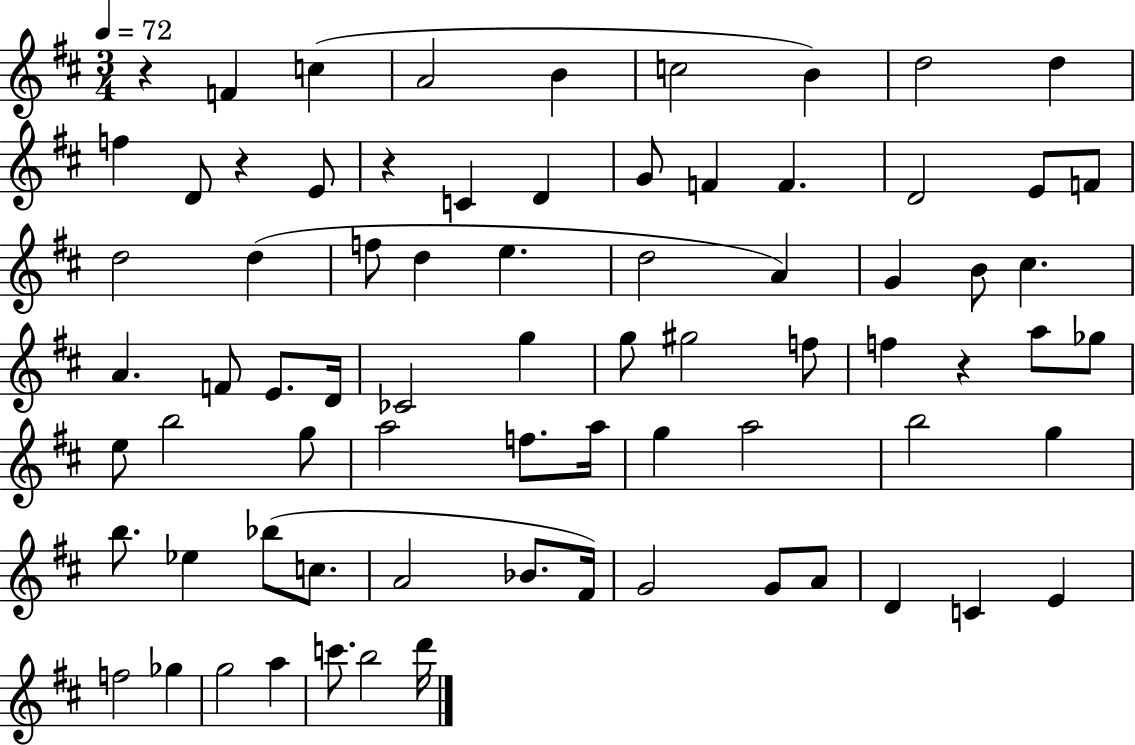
R/q F4/q C5/q A4/h B4/q C5/h B4/q D5/h D5/q F5/q D4/e R/q E4/e R/q C4/q D4/q G4/e F4/q F4/q. D4/h E4/e F4/e D5/h D5/q F5/e D5/q E5/q. D5/h A4/q G4/q B4/e C#5/q. A4/q. F4/e E4/e. D4/s Cb4/h G5/q G5/e G#5/h F5/e F5/q R/q A5/e Gb5/e E5/e B5/h G5/e A5/h F5/e. A5/s G5/q A5/h B5/h G5/q B5/e. Eb5/q Bb5/e C5/e. A4/h Bb4/e. F#4/s G4/h G4/e A4/e D4/q C4/q E4/q F5/h Gb5/q G5/h A5/q C6/e. B5/h D6/s